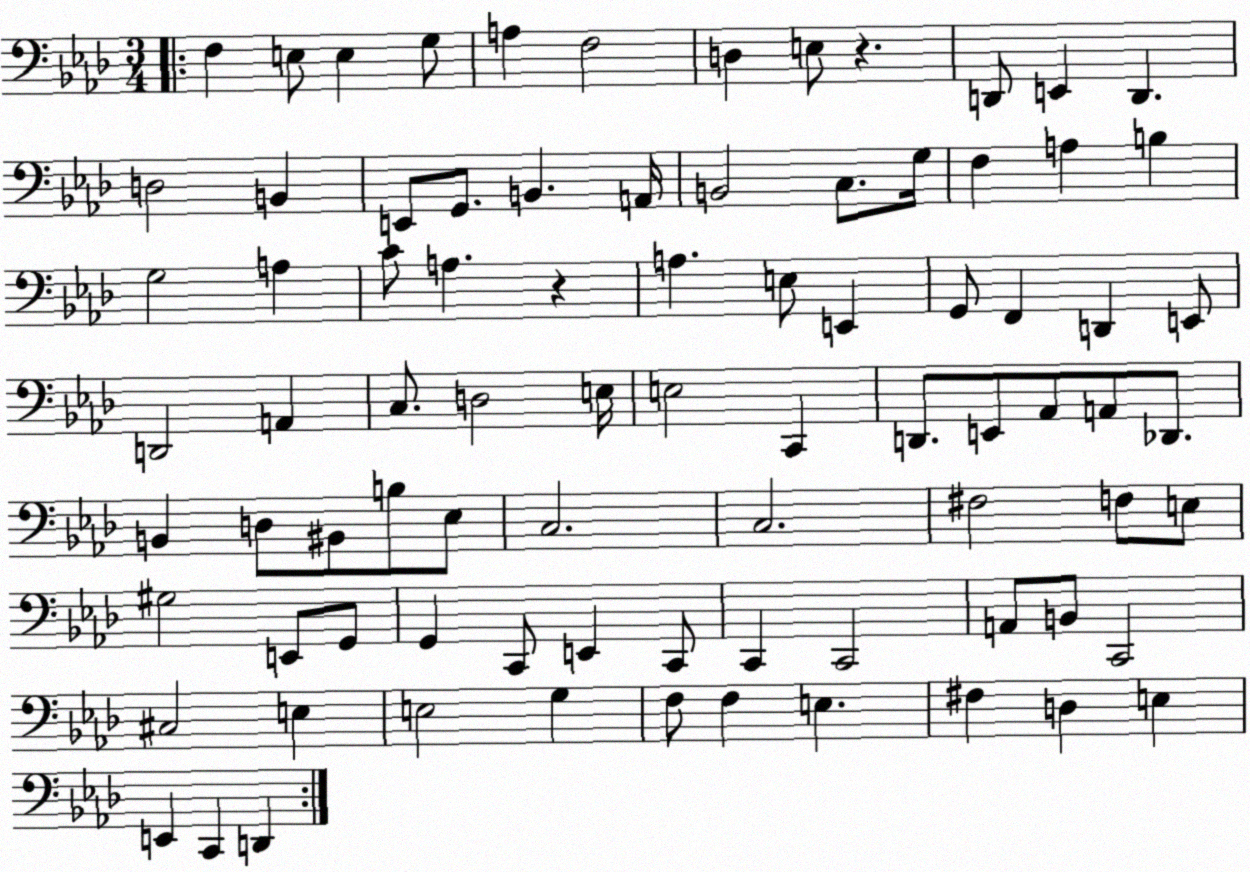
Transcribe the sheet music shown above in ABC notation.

X:1
T:
M:3/4
L:1/8
K:Ab clef=bass
|: F,2 =E, =E,2 G, | =A,2 F,4 | =D,2 =E, z3 | =D,, =E,,2 =D,,3 |
=D,4 =B,,2 | =E,, G,,3/2 =B,,3 =A,,/2 | =B,,4 C,3/2 G,/2 | F,2 =A,2 =B,2 |
G,4 =A,2 | C =A,3 z2 | =A,3 =E, =E,,2 | G,, F,,2 =D,,2 =E,, |
=D,,4 =A,,2 | C,3/2 =D,4 =E,/2 | =E,4 C,,2 | =D,,3/2 =E,, A,, =A,, _D,,3/2 |
=B,,2 =D, ^B,, =B, E, | C,6 | C,6 | ^F,4 =F, =E, |
^G,4 =E,, =G,, | G,,2 C,, =E,,2 C,, | C,,2 C,,4 | =A,, =B,, C,,4 |
^C,4 =E,2 | =E,4 G,2 | F, F,2 =E,3 | ^F,2 =D,2 =E,2 |
=E,,2 C,,2 =D,,2 :|